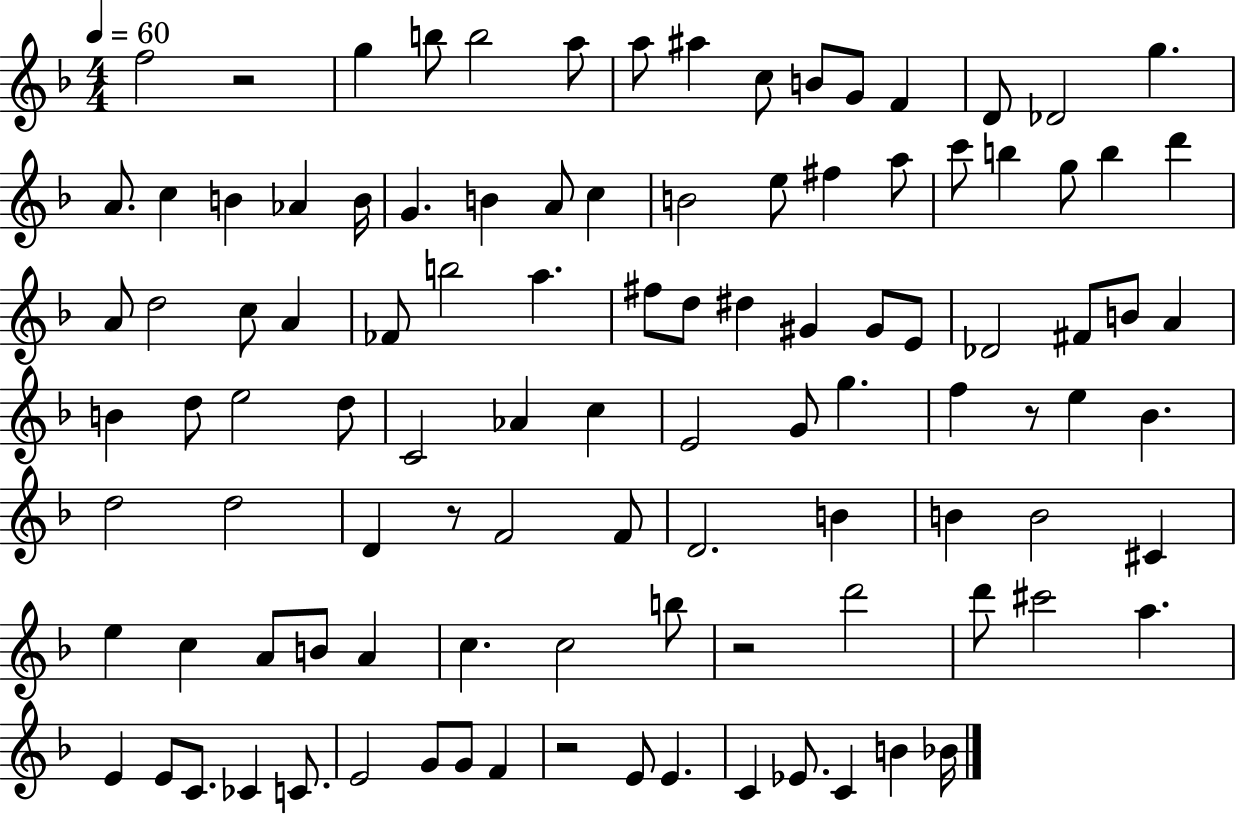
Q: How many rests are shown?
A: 5